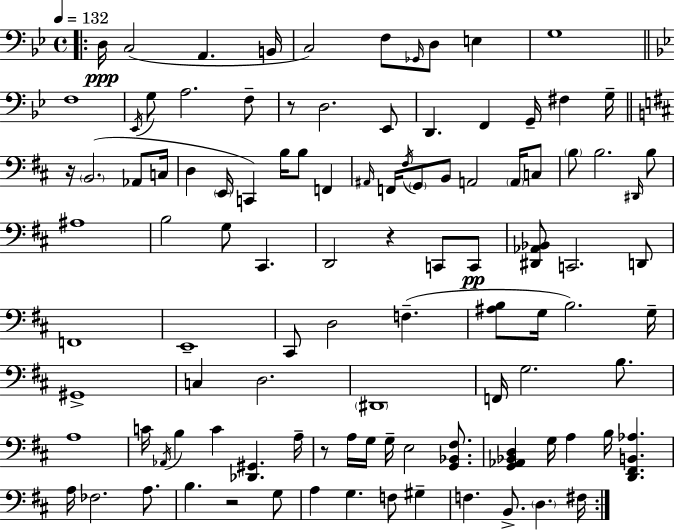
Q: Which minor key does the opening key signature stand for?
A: G minor